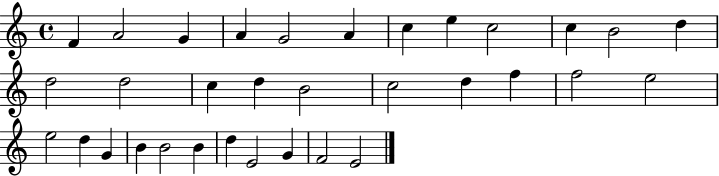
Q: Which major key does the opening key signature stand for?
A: C major